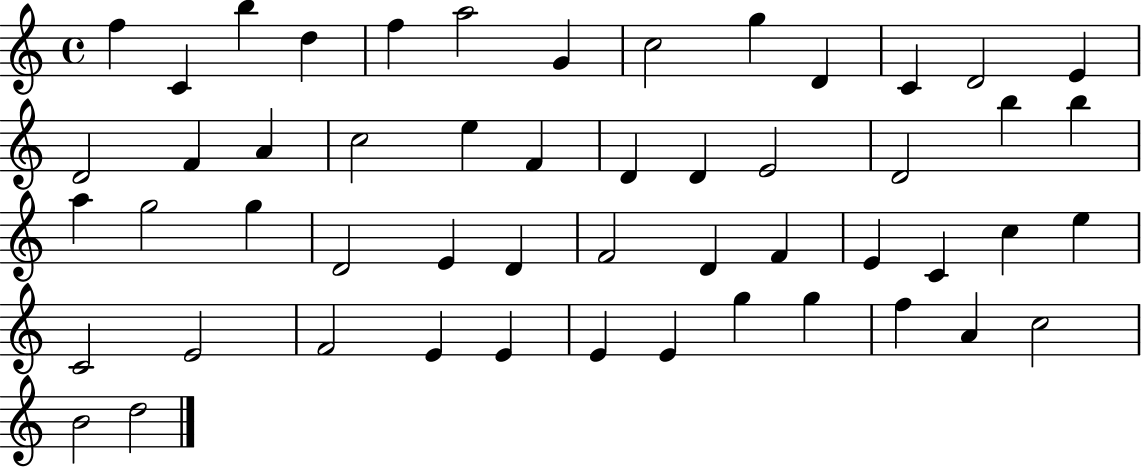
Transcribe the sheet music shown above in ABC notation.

X:1
T:
M:C
L:1/8
K:C
f2 C2 b2 d2 | f2 a4 G2 | c4 g2 D2 | C2 D4 E2 |
D4 F2 A2 | c4 e2 F2 | D2 D2 E4 | D4 b2 b2 |
a2 g4 g2 | D4 E2 D2 | F4 D2 F2 | E2 C2 c2 e2 |
C4 E4 | F4 E2 E2 | E2 E2 g2 g2 | f2 A2 c4 |
B4 d4 |]